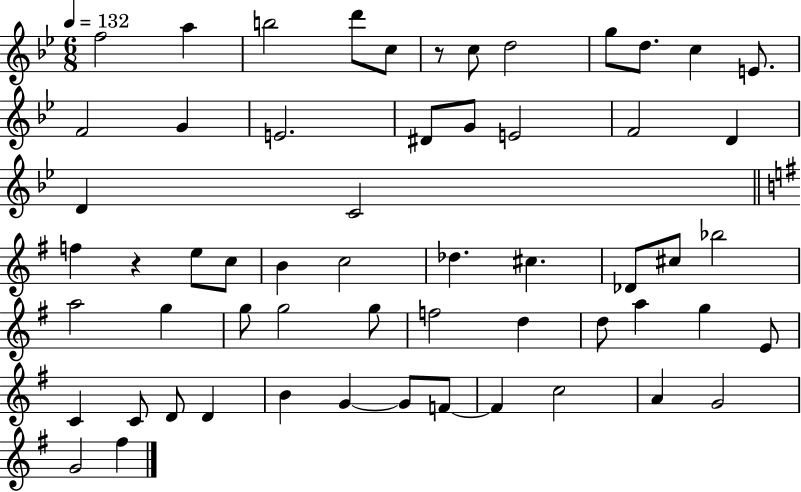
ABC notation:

X:1
T:
M:6/8
L:1/8
Q:1/4=132
K:Bb
f4 a2 | =b4 d' c | z c d4 | g d3/2 c2 =E3/2 |
F4 G2 | =E6 | ^D G =E4 | F4 D2 |
D2 C4 ||
K:G
=f2 z2 e c | B2 c4 | _d3 ^c3 | _D ^c _b4 |
a4 g2 | g g4 g | =f4 d2 | d a2 g2 E |
C2 C D D2 | B2 G2- G =F- | =F2 c4 | A2 G4 |
G4 f2 |]